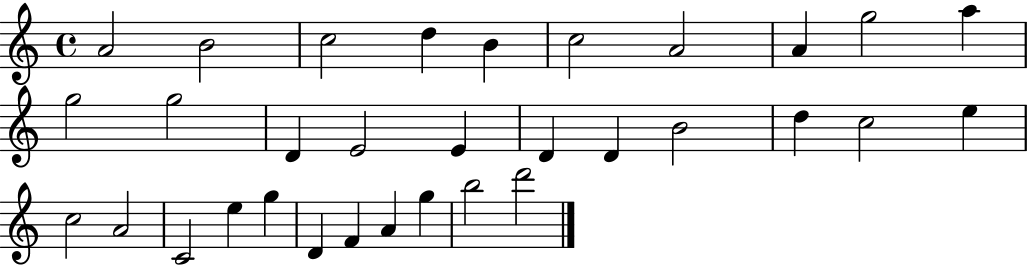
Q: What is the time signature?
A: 4/4